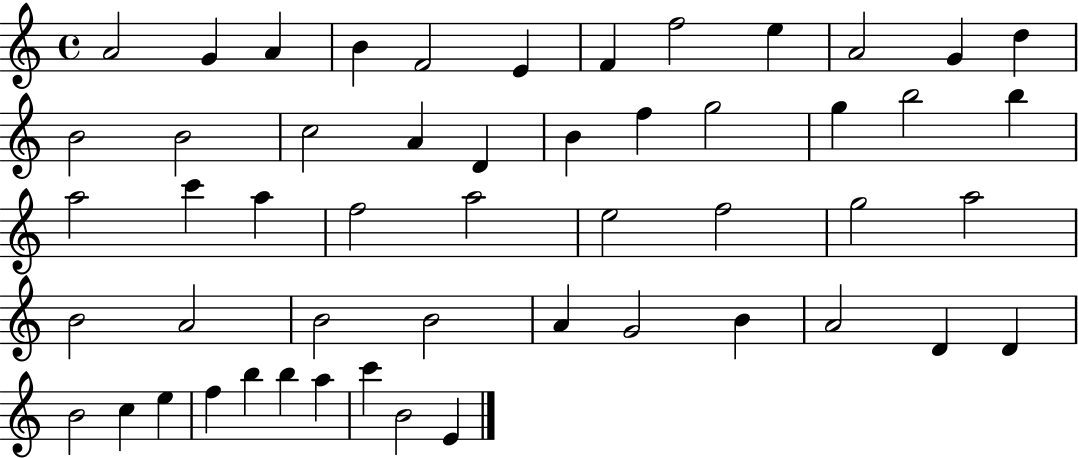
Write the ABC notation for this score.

X:1
T:
M:C
L:1/8
K:C
A4 G2 A2 | B2 F4 E2 | F2 f4 e2 | A4 G2 d2 |
B4 B4 | c4 A2 D2 | B2 f2 g4 | g2 b4 b2 |
a4 c'2 a2 | f4 a4 | e4 f4 | g4 a4 |
B4 A4 | B4 B4 | A2 G4 B2 | A4 D2 D2 |
B4 c2 e2 | f2 b2 b2 a2 | c'2 B4 E2 |]